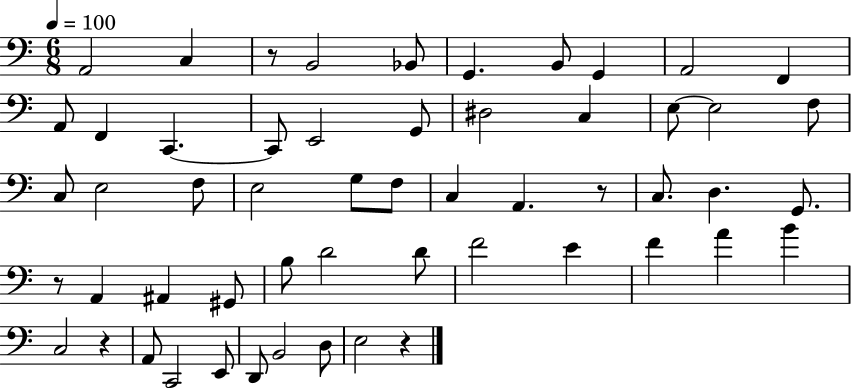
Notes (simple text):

A2/h C3/q R/e B2/h Bb2/e G2/q. B2/e G2/q A2/h F2/q A2/e F2/q C2/q. C2/e E2/h G2/e D#3/h C3/q E3/e E3/h F3/e C3/e E3/h F3/e E3/h G3/e F3/e C3/q A2/q. R/e C3/e. D3/q. G2/e. R/e A2/q A#2/q G#2/e B3/e D4/h D4/e F4/h E4/q F4/q A4/q B4/q C3/h R/q A2/e C2/h E2/e D2/e B2/h D3/e E3/h R/q